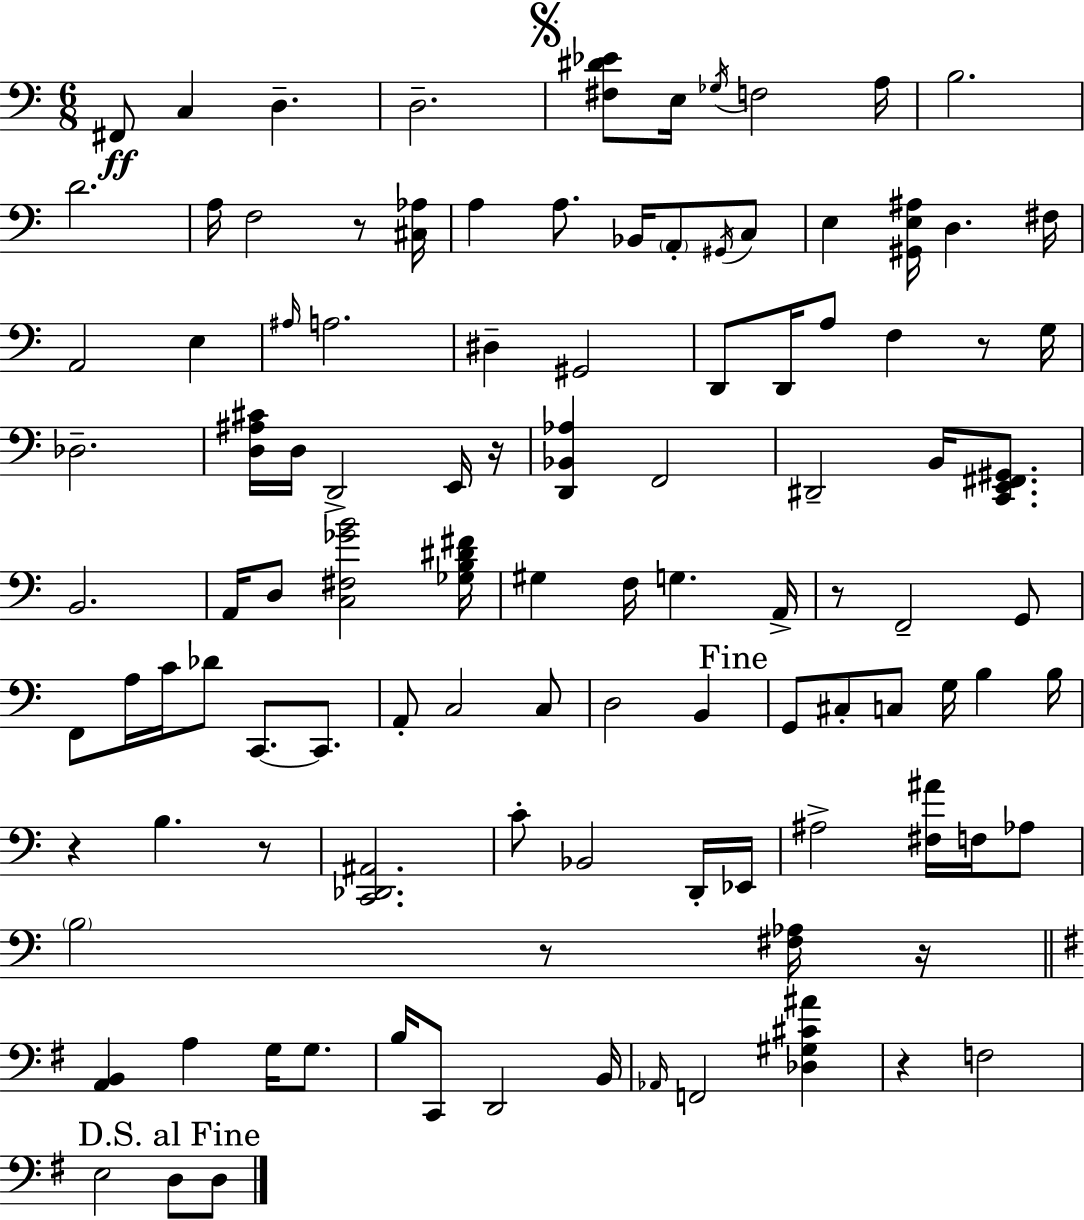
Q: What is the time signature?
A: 6/8